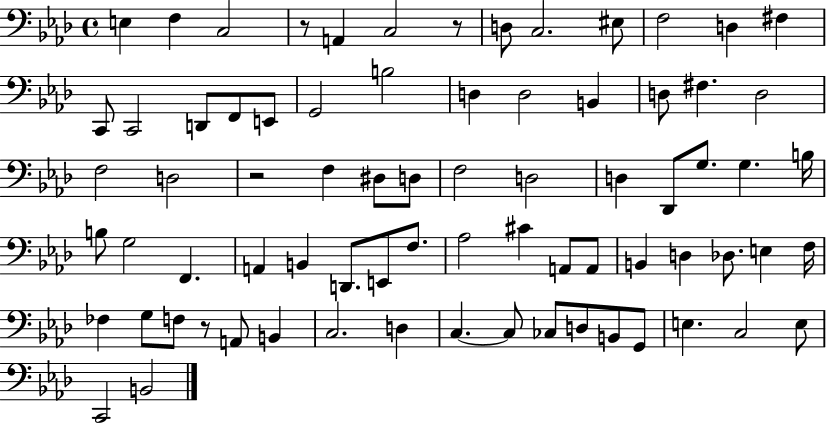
{
  \clef bass
  \time 4/4
  \defaultTimeSignature
  \key aes \major
  e4 f4 c2 | r8 a,4 c2 r8 | d8 c2. eis8 | f2 d4 fis4 | \break c,8 c,2 d,8 f,8 e,8 | g,2 b2 | d4 d2 b,4 | d8 fis4. d2 | \break f2 d2 | r2 f4 dis8 d8 | f2 d2 | d4 des,8 g8. g4. b16 | \break b8 g2 f,4. | a,4 b,4 d,8. e,8 f8. | aes2 cis'4 a,8 a,8 | b,4 d4 des8. e4 f16 | \break fes4 g8 f8 r8 a,8 b,4 | c2. d4 | c4.~ c8 ces8 d8 b,8 g,8 | e4. c2 e8 | \break c,2 b,2 | \bar "|."
}